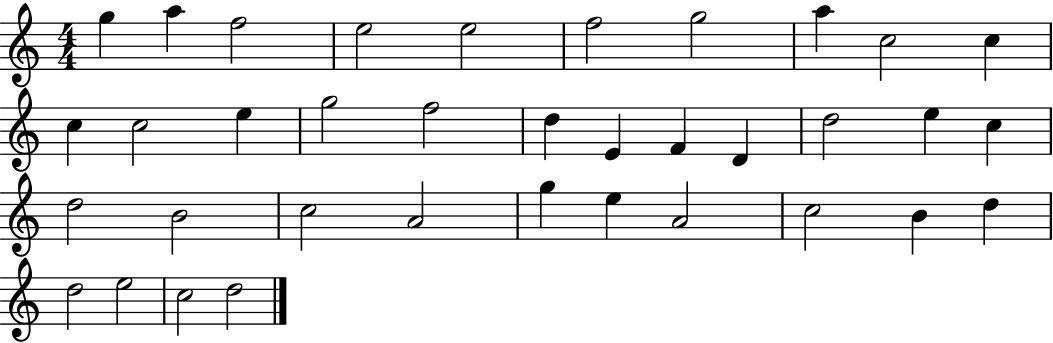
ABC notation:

X:1
T:
M:4/4
L:1/8
K:C
g2 a2 f4 | e4 e4 | f4 g4 | a2 c4 c2 |
c2 c4 e2 | g4 f4 | d2 E2 F2 D2 | d4 e2 c2 |
d4 B4 | c4 A4 | g2 e2 A4 | c4 B2 d2 |
d4 e4 | c4 d4 |]